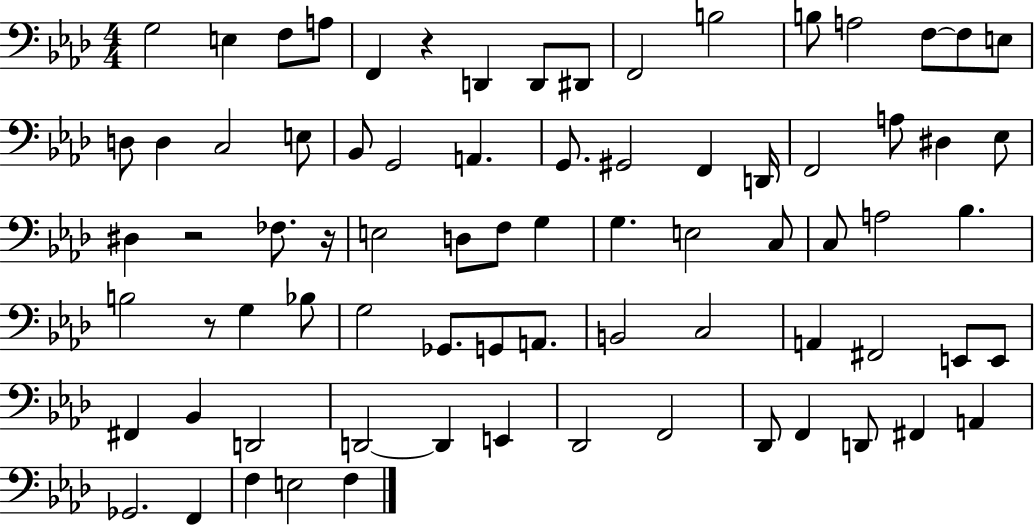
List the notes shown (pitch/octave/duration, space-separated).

G3/h E3/q F3/e A3/e F2/q R/q D2/q D2/e D#2/e F2/h B3/h B3/e A3/h F3/e F3/e E3/e D3/e D3/q C3/h E3/e Bb2/e G2/h A2/q. G2/e. G#2/h F2/q D2/s F2/h A3/e D#3/q Eb3/e D#3/q R/h Fb3/e. R/s E3/h D3/e F3/e G3/q G3/q. E3/h C3/e C3/e A3/h Bb3/q. B3/h R/e G3/q Bb3/e G3/h Gb2/e. G2/e A2/e. B2/h C3/h A2/q F#2/h E2/e E2/e F#2/q Bb2/q D2/h D2/h D2/q E2/q Db2/h F2/h Db2/e F2/q D2/e F#2/q A2/q Gb2/h. F2/q F3/q E3/h F3/q